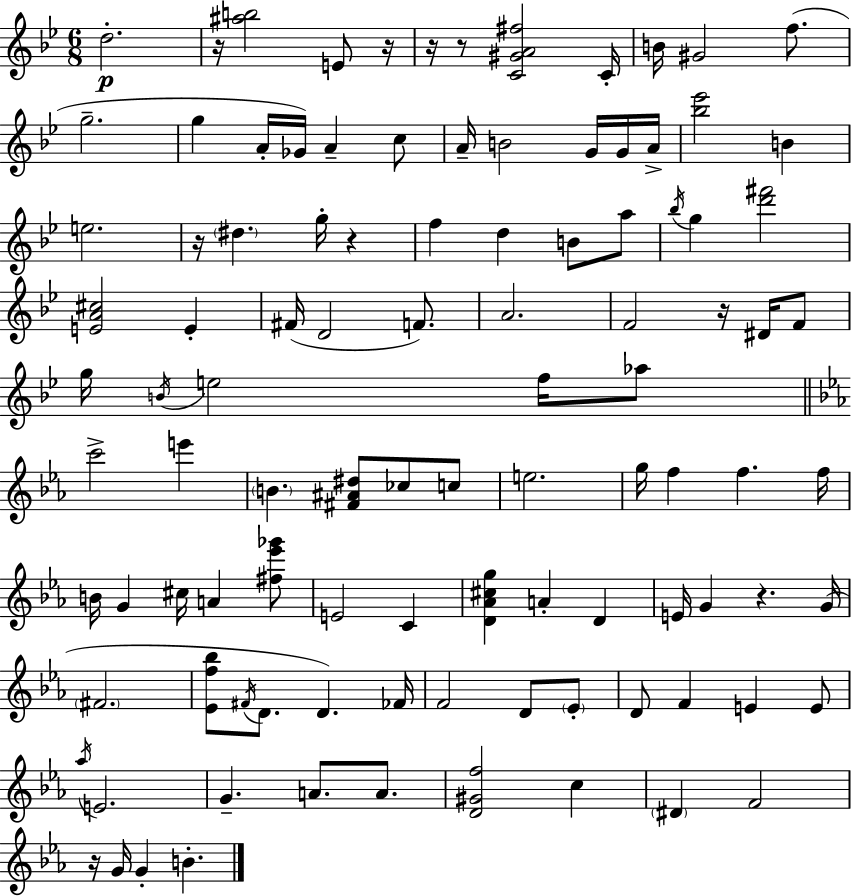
D5/h. R/s [A#5,B5]/h E4/e R/s R/s R/e [C4,G#4,A4,F#5]/h C4/s B4/s G#4/h F5/e. G5/h. G5/q A4/s Gb4/s A4/q C5/e A4/s B4/h G4/s G4/s A4/s [Bb5,Eb6]/h B4/q E5/h. R/s D#5/q. G5/s R/q F5/q D5/q B4/e A5/e {Bb5/s} G5/q [D6,F#6]/h [E4,A4,C#5]/h E4/q F#4/s D4/h F4/e. A4/h. F4/h R/s D#4/s F4/e G5/s {B4/s} E5/h F5/s Ab5/e C6/h E6/q B4/q. [F#4,A#4,D#5]/e Cb5/e C5/e E5/h. G5/s F5/q F5/q. F5/s B4/s G4/q C#5/s A4/q [F#5,Eb6,Gb6]/e E4/h C4/q [D4,Ab4,C#5,G5]/q A4/q D4/q E4/s G4/q R/q. G4/s F#4/h. [Eb4,F5,Bb5]/e {F#4/s} D4/e. D4/q. Fb4/s F4/h D4/e Eb4/e D4/e F4/q E4/q E4/e {Ab5/s} E4/h. G4/q. A4/e. A4/e. [D4,G#4,F5]/h C5/q D#4/q F4/h R/s G4/s G4/q B4/q.